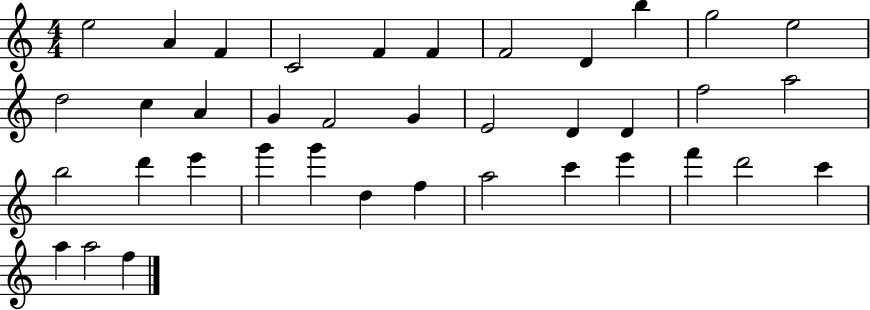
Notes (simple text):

E5/h A4/q F4/q C4/h F4/q F4/q F4/h D4/q B5/q G5/h E5/h D5/h C5/q A4/q G4/q F4/h G4/q E4/h D4/q D4/q F5/h A5/h B5/h D6/q E6/q G6/q G6/q D5/q F5/q A5/h C6/q E6/q F6/q D6/h C6/q A5/q A5/h F5/q